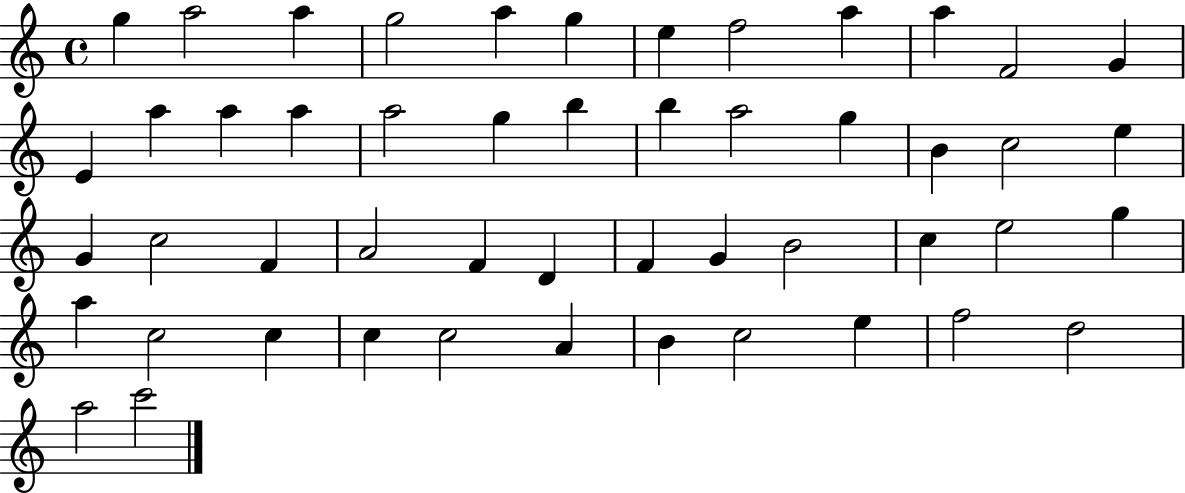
G5/q A5/h A5/q G5/h A5/q G5/q E5/q F5/h A5/q A5/q F4/h G4/q E4/q A5/q A5/q A5/q A5/h G5/q B5/q B5/q A5/h G5/q B4/q C5/h E5/q G4/q C5/h F4/q A4/h F4/q D4/q F4/q G4/q B4/h C5/q E5/h G5/q A5/q C5/h C5/q C5/q C5/h A4/q B4/q C5/h E5/q F5/h D5/h A5/h C6/h